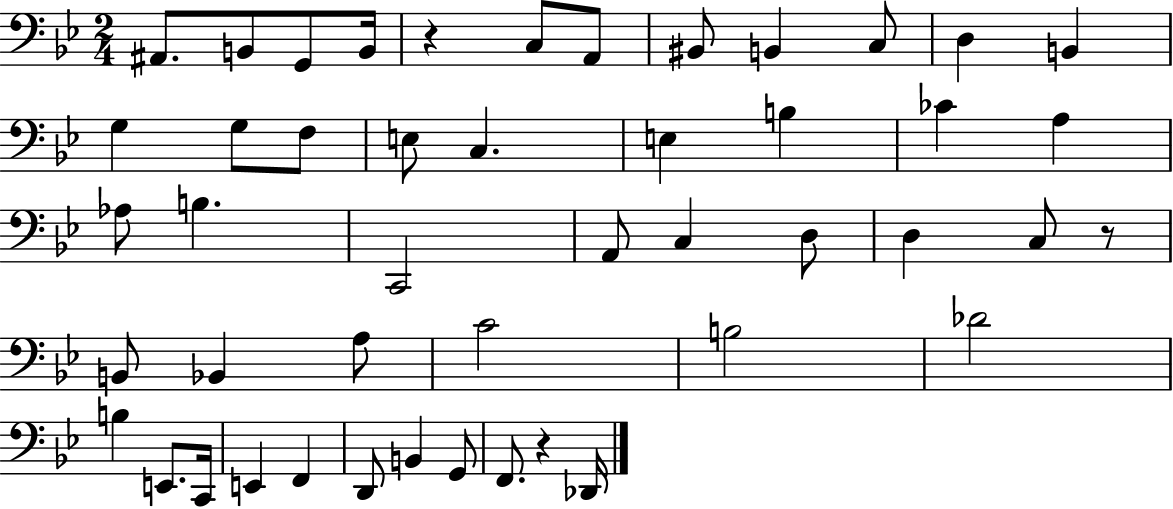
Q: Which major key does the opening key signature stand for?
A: Bb major